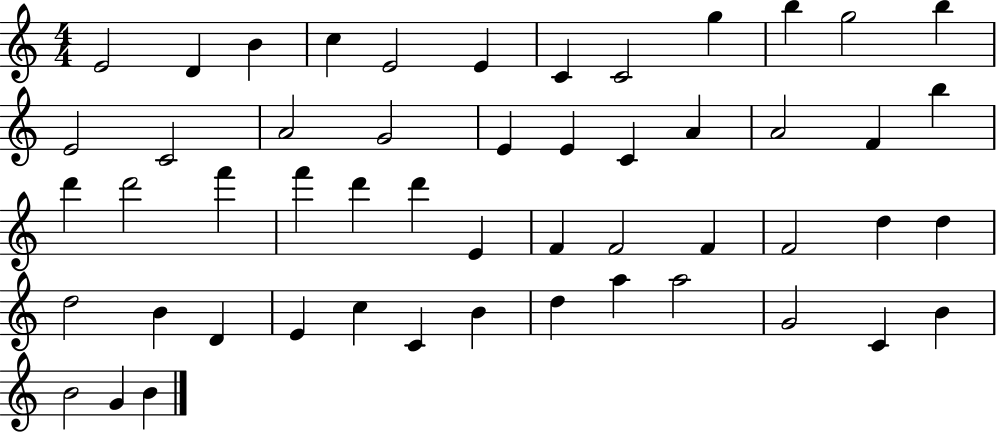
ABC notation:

X:1
T:
M:4/4
L:1/8
K:C
E4 D2 B2 | c2 E4 E2 | C2 C4 g2 | b2 g4 b2 |
E4 C4 | A4 G4 | E2 E2 C2 A2 | A4 F2 b2 |
d'2 d'4 f'2 | f'2 d'2 d'2 E2 | F2 F4 F2 | F4 d2 d2 |
d4 B2 D2 | E2 c2 C2 B2 | d2 a2 a4 | G4 C2 B2 |
B4 G2 B2 |]